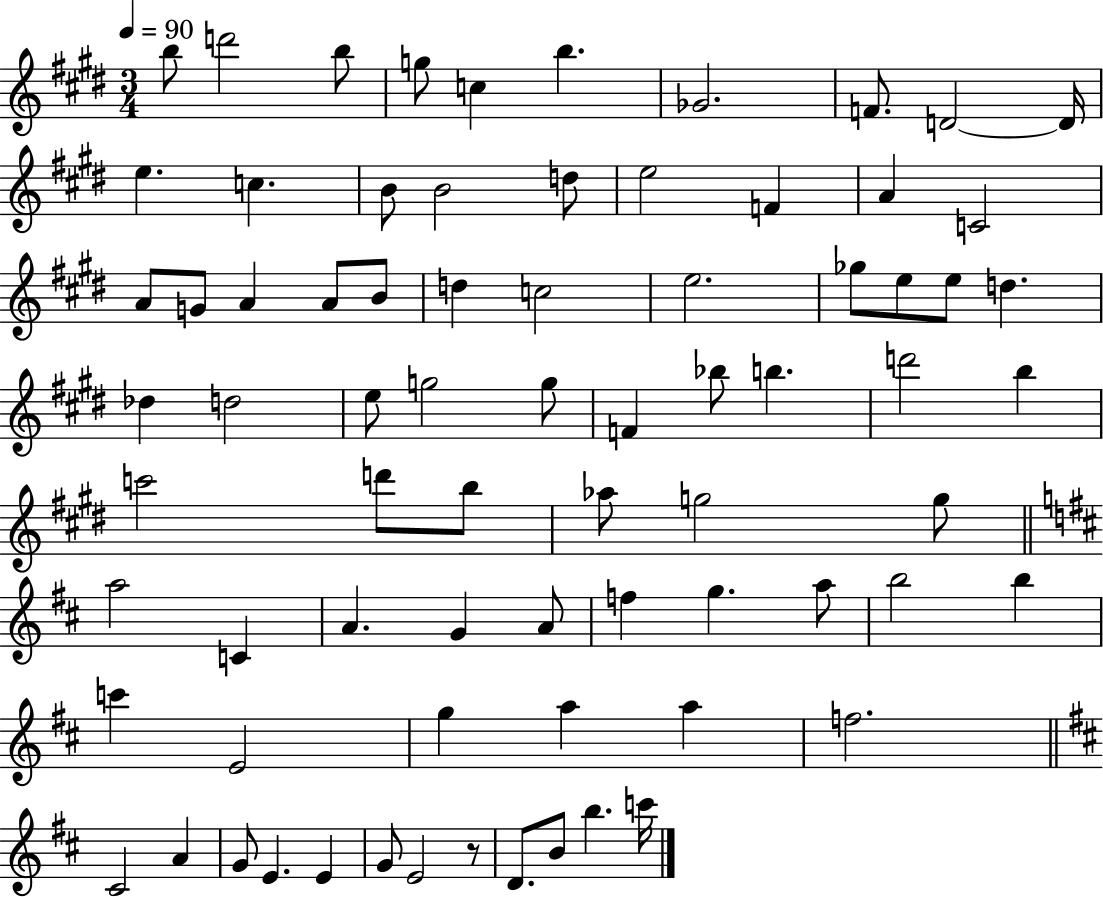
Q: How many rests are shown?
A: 1